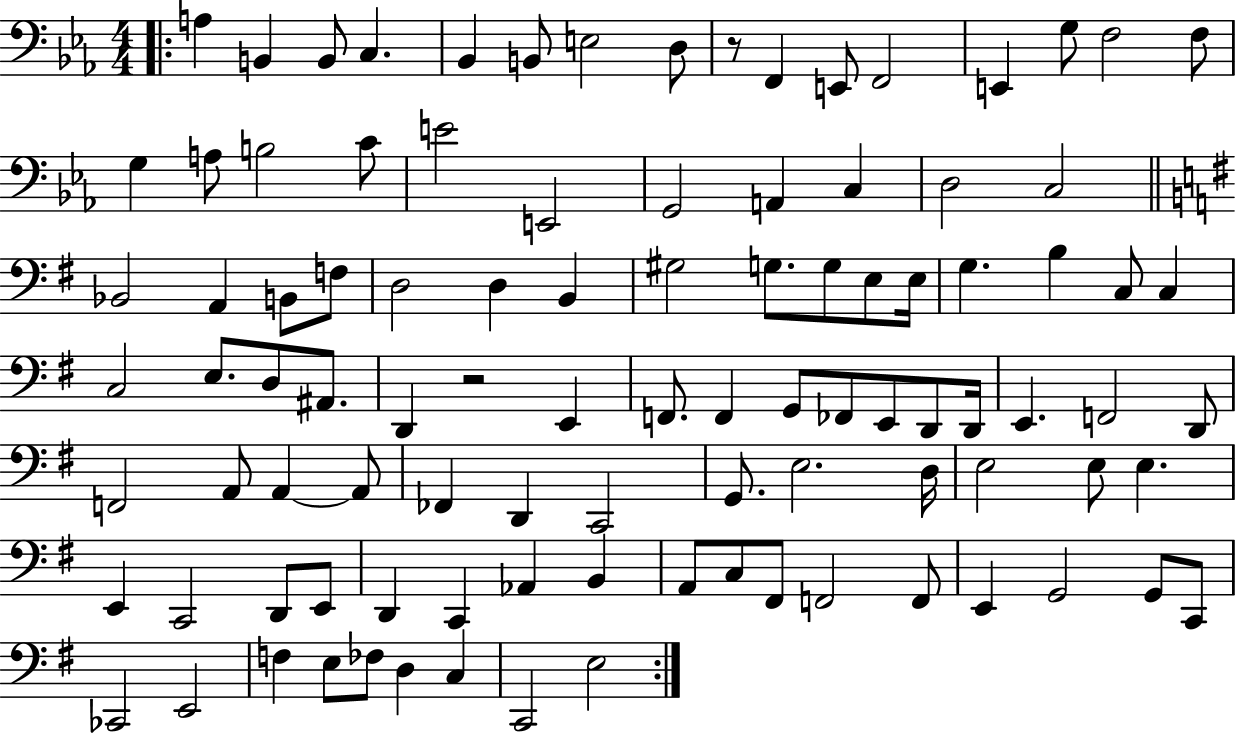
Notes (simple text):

A3/q B2/q B2/e C3/q. Bb2/q B2/e E3/h D3/e R/e F2/q E2/e F2/h E2/q G3/e F3/h F3/e G3/q A3/e B3/h C4/e E4/h E2/h G2/h A2/q C3/q D3/h C3/h Bb2/h A2/q B2/e F3/e D3/h D3/q B2/q G#3/h G3/e. G3/e E3/e E3/s G3/q. B3/q C3/e C3/q C3/h E3/e. D3/e A#2/e. D2/q R/h E2/q F2/e. F2/q G2/e Fb2/e E2/e D2/e D2/s E2/q. F2/h D2/e F2/h A2/e A2/q A2/e Fb2/q D2/q C2/h G2/e. E3/h. D3/s E3/h E3/e E3/q. E2/q C2/h D2/e E2/e D2/q C2/q Ab2/q B2/q A2/e C3/e F#2/e F2/h F2/e E2/q G2/h G2/e C2/e Cb2/h E2/h F3/q E3/e Fb3/e D3/q C3/q C2/h E3/h